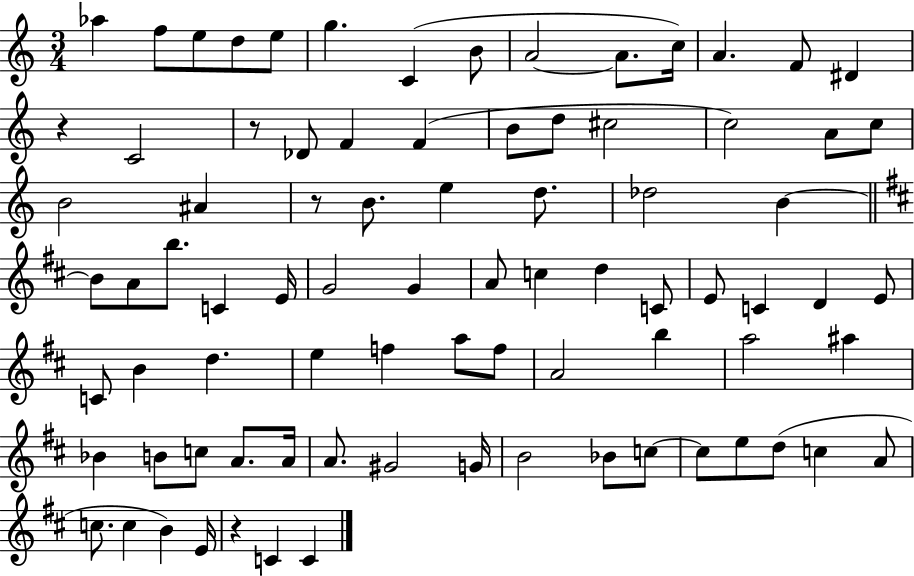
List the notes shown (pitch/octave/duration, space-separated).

Ab5/q F5/e E5/e D5/e E5/e G5/q. C4/q B4/e A4/h A4/e. C5/s A4/q. F4/e D#4/q R/q C4/h R/e Db4/e F4/q F4/q B4/e D5/e C#5/h C5/h A4/e C5/e B4/h A#4/q R/e B4/e. E5/q D5/e. Db5/h B4/q B4/e A4/e B5/e. C4/q E4/s G4/h G4/q A4/e C5/q D5/q C4/e E4/e C4/q D4/q E4/e C4/e B4/q D5/q. E5/q F5/q A5/e F5/e A4/h B5/q A5/h A#5/q Bb4/q B4/e C5/e A4/e. A4/s A4/e. G#4/h G4/s B4/h Bb4/e C5/e C5/e E5/e D5/e C5/q A4/e C5/e. C5/q B4/q E4/s R/q C4/q C4/q